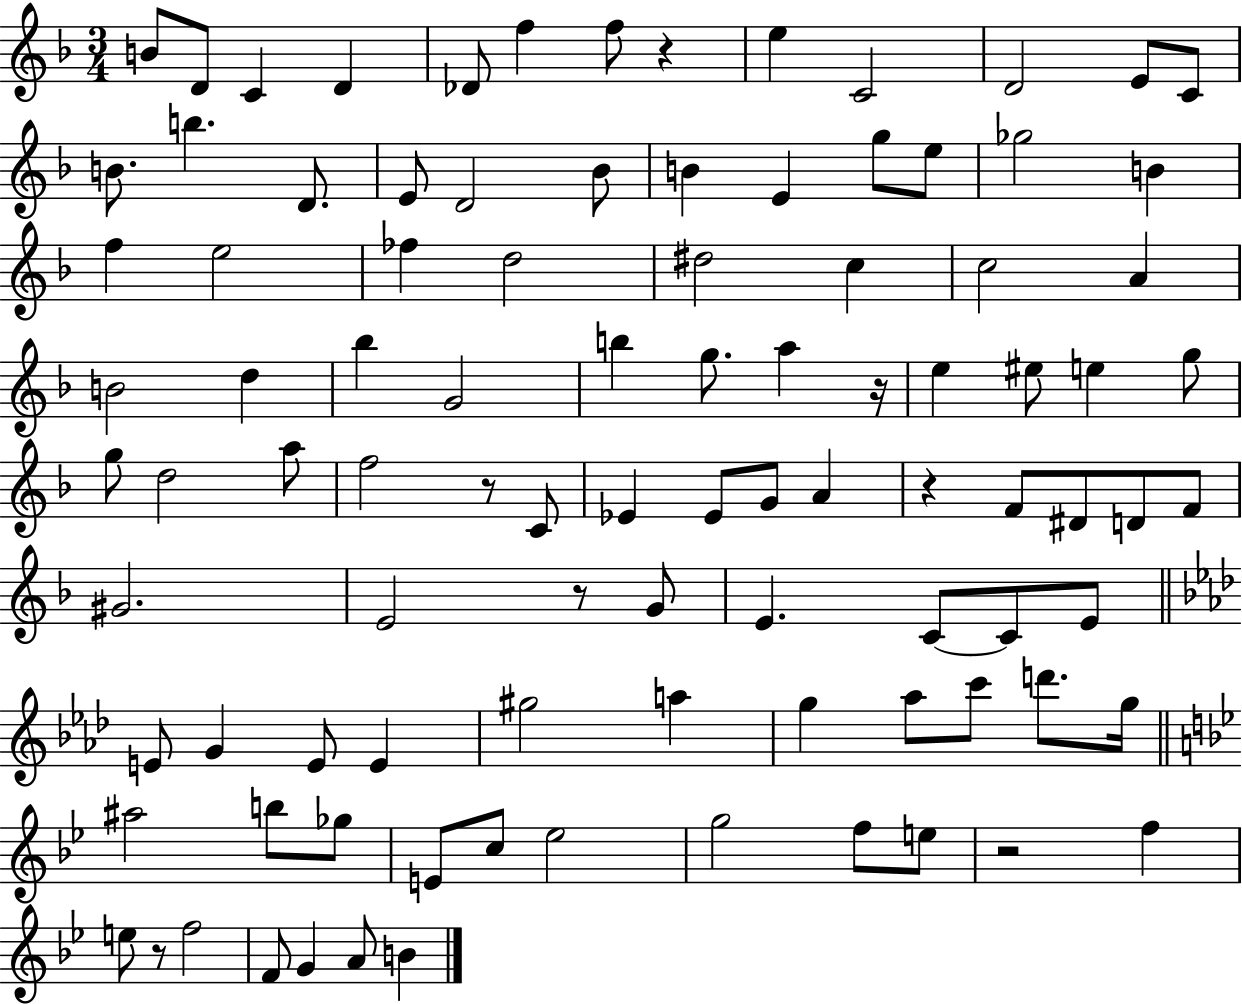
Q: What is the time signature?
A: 3/4